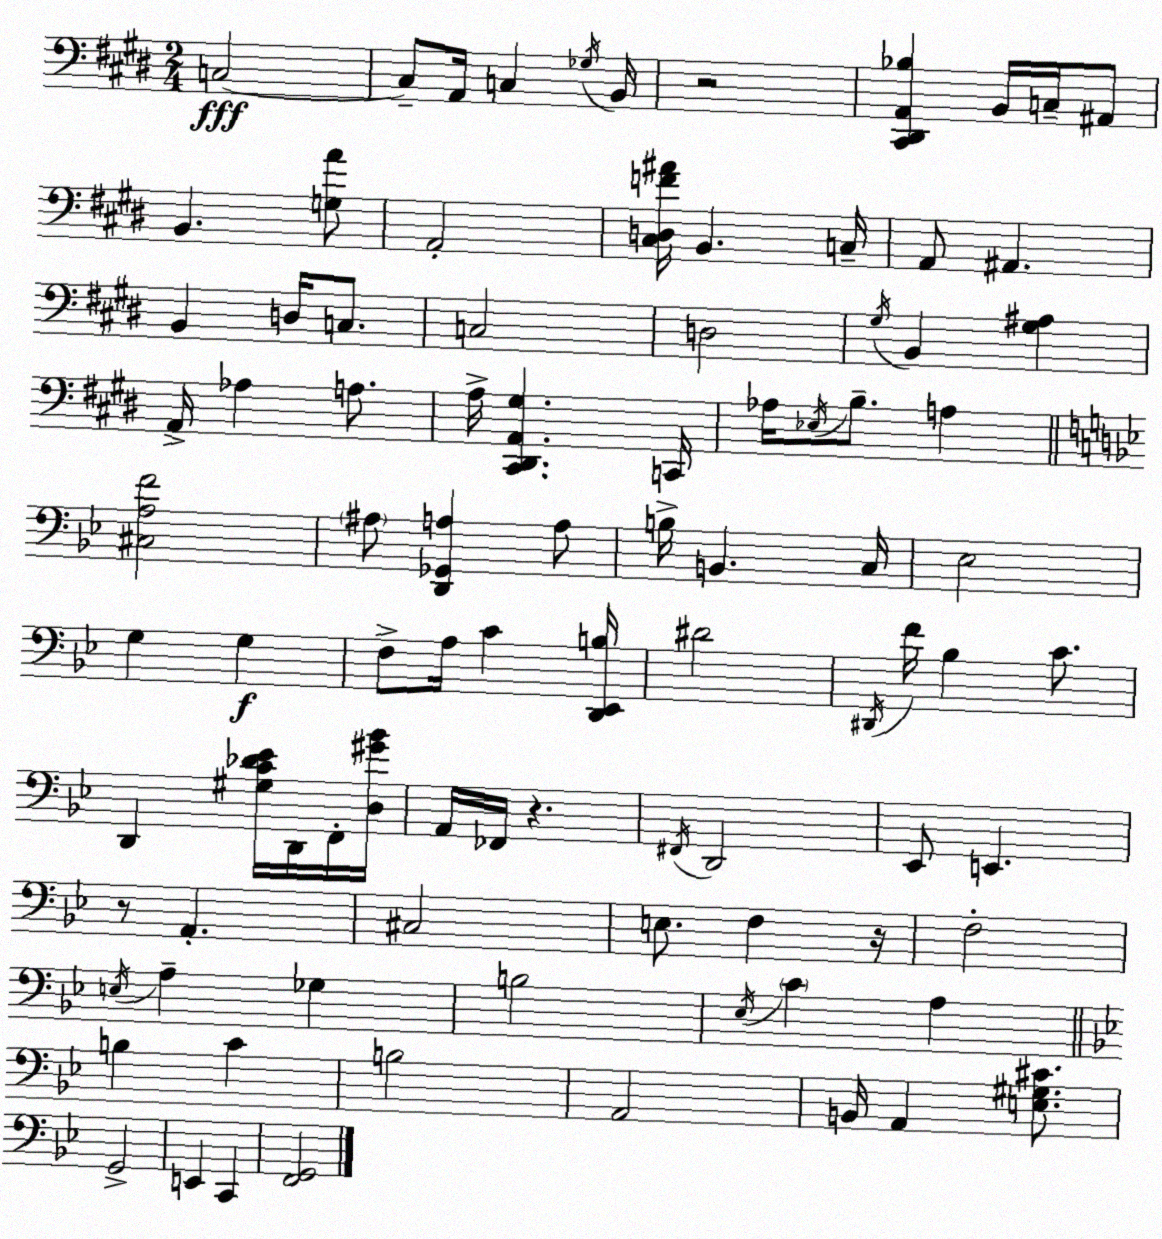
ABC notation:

X:1
T:
M:2/4
L:1/8
K:E clef=bass
!fff!=C,4- | !tenuto!=C, A,,/2 =C,2 {/_G,/2} B,,/2 | z4 | [C,,D,,A,,_B,]2 =B,,/2 !tenuto!=C,/2 ^A,, |
B,,3 [=G,A] | .A,,4 | [C,=D,=F^A]/2 B,,3 !tenuto!=C,/2 | A,, ^A,,3 |
B,,2 =D,/2 =C,3/2 | =C,4 | =D,4 | {/G,/2} B,,2 [G,^A,]2 |
!accent!A,,/2 _A,2 =A,3/2 | !accent!A,/2 [C,,D,,A,,G,]3 =C,,/2 | _A,/2 {/_E,/2} !tenuto!B,3/2 =A,2 ||
K:Bb clef=bass
[^C,A,F]4 | ^A, [D,,_G,,=A,]2 =A, | !accent!=B,/2 =B,,3 C,/2 | E,4 |
G,2 !f!G,2 | !accent!F, A,/2 C2 [D,,E,,=B,]/2 | ^D4 | {/^D,,/2} F/2 B,2 C3/2 |
D,,2 [^G,C_DE]/2 =D,,/2 .F,,/2 [=D,^GB]/2 | A,,/2 _F,,/2 z3 | {/^F,,/2} D,,4 | E,, =E,,3 |
z .A,,3 | ^C,4 | =E,3/2 F,2 z/2 | .F,4 |
{/=E,/2} !tenuto!A,2 _G,2 | =B,4 | {/E,/2} C2 A,2 ||
K:Gm clef=bass
=B,2 C2 | =B,4 | A,,4 | =B,,/2 A,,2 [=E,^G,^C]3/2 |
!accent!G,,4 | =E,,2 C,,2 | [F,,G,,]4 |]